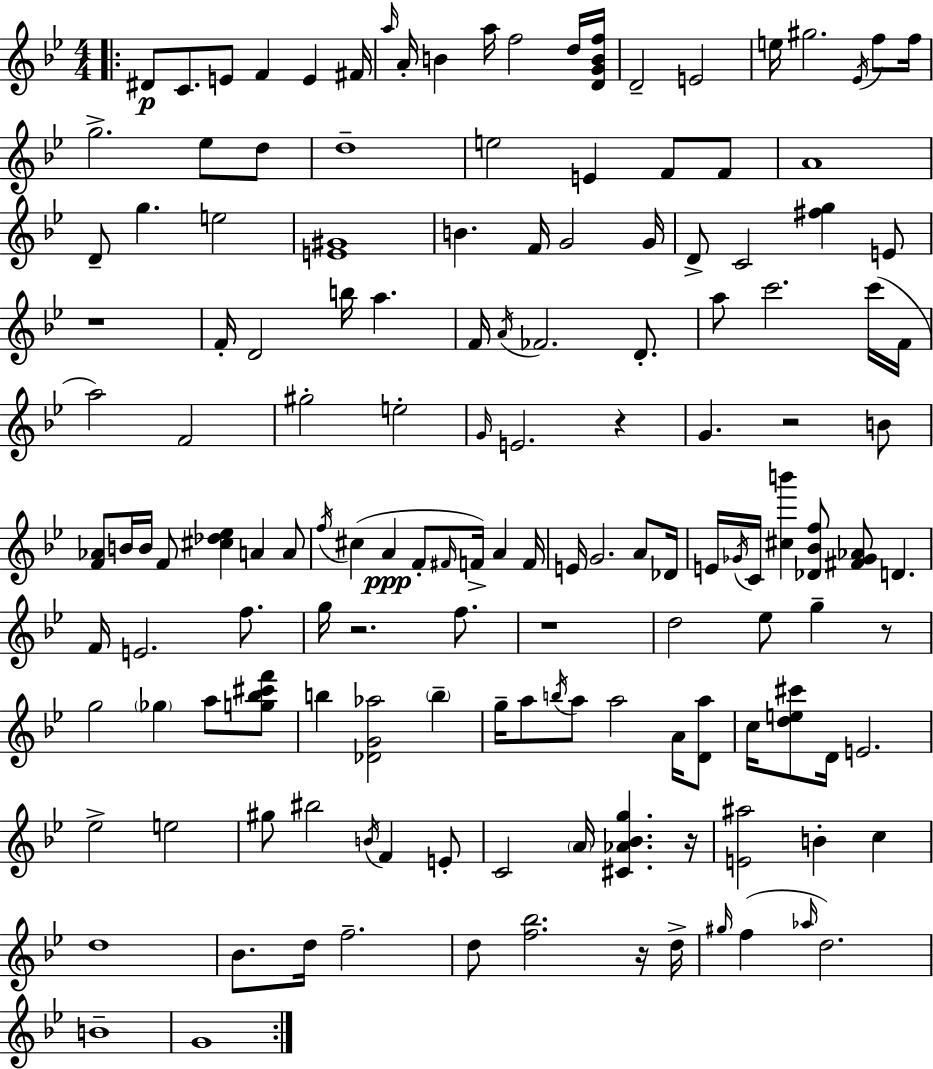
X:1
T:
M:4/4
L:1/8
K:Bb
|: !p!^D C3/2 =E F2 =E2 ^F/2 | {a/2} .A/2 =B2 a/2 f4 d/2 [DG=Bf]/2 | !tenuto!D4 =E4 | =e/2 ^g6 {/_E/2} f f/2 |
!accent!g6 e d | !tenuto!d8 | =e4 =E2 F F | A8 |
!tenuto!D g3 =e4 | [=E^G]8 | =B3 F/2 G4 G/2 | !accent!D C4 [^fg]2 =E |
z8 | .F/2 D4 =b/2 a3 | F/2 {/A/2} _F6 .D3/2 | a c'6 (c'/2 F/2 |
a4) F4 | .^g4 .=e4 | {G/2} =E6 z2 | G3 z4 =B |
[F_A] =B/2 =B/2 F [^c_de]2 =A2 =A | {/f/2} (^c2 !ppp!A2 .F {^F/2} !accent!=F/2) A2 =F/2 | =E/2 G6 A _D/2 | =E/2 {/_G/2} C/2 [^c=b']2 [_D_Bf] [^F_G_A] =D3 |
F/2 =E6 f3/2 | g/2 z6 f3/2 | z8 | d4 e !tenuto!g2 z |
g4 _g2 a [=gb^c'f'] | =b2 [_DG_a]4 !tenuto!=b2 | !tenuto!g/2 a {/=b/2} a a4 A/2 [Da] | c/2 [d=e^c'] D/2 =E6 |
!accent!e4 =e4 | ^g ^b4 {/=B/2} F2 .=E | C4 A/2 [^C_ABg]3 z/2 | [=E^a]4 .=B2 c2 |
d8 | B3/2 d/2 !tenuto!f6 | d [fb]6 z/2 !accent!d/2 | {^g/2} (f2 {_a/2} d6) |
!tenuto!=B8 | G8 :|